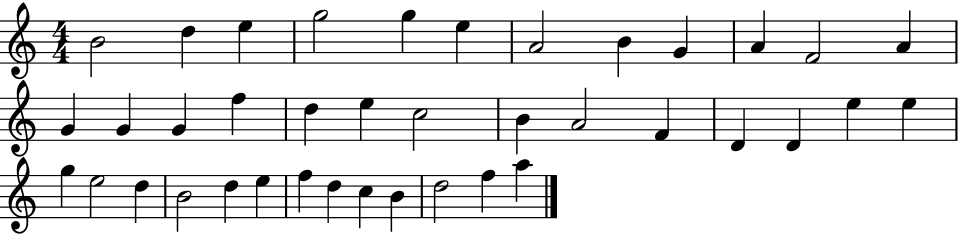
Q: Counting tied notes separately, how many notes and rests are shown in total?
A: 39